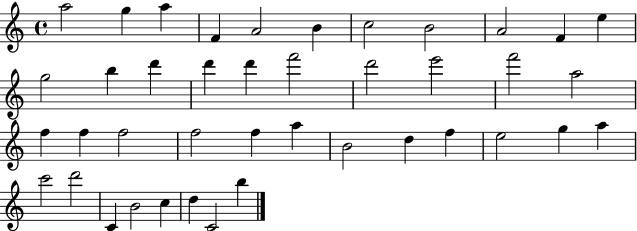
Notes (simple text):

A5/h G5/q A5/q F4/q A4/h B4/q C5/h B4/h A4/h F4/q E5/q G5/h B5/q D6/q D6/q D6/q F6/h D6/h E6/h F6/h A5/h F5/q F5/q F5/h F5/h F5/q A5/q B4/h D5/q F5/q E5/h G5/q A5/q C6/h D6/h C4/q B4/h C5/q D5/q C4/h B5/q